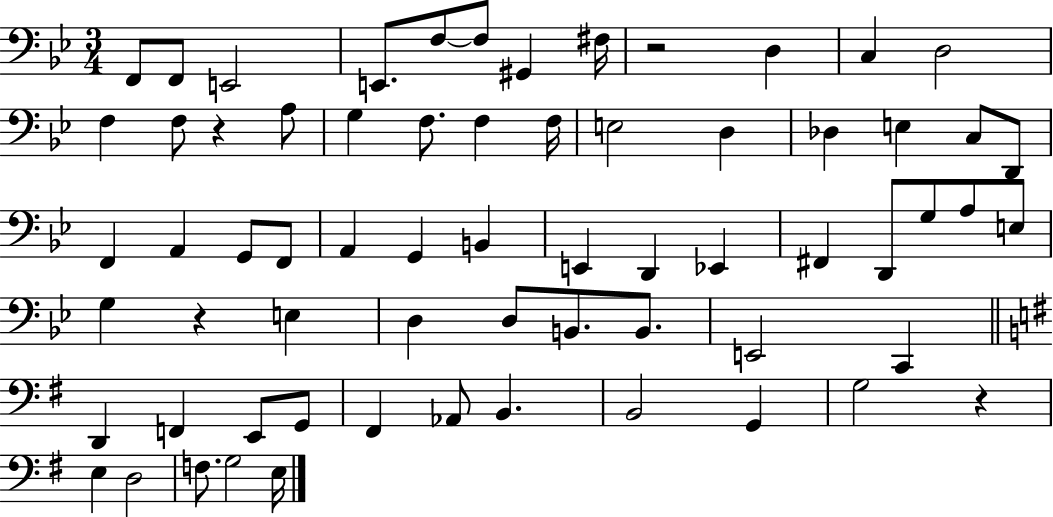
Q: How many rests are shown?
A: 4